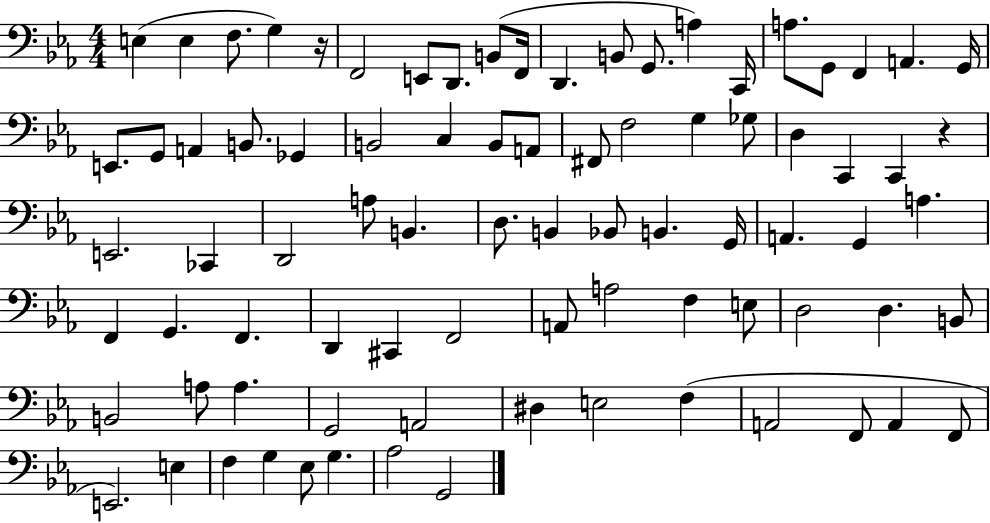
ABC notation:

X:1
T:
M:4/4
L:1/8
K:Eb clef=bass
(=E,2 =E,2 F,3/2 G,2) z/2 | F,,4 =E,, D,,3/2 (=B,, F,,/2 | D,,3 =B,, G,,3/2 =A,2) C,,/2 | =A,3/2 G,, F,,2 =A,,3 G,,/2 |
=E,,3/2 G,, =A,,2 =B,,3/2 _G,,2 | =B,,4 C,2 =B,, =A,, | ^F,, =F,4 G,2 _G, | D,2 C,,2 C,,2 z2 |
=E,,6 _C,,2 | D,,4 =A, =B,,3 | D,3/2 =B,,2 _B,, =B,,3 G,,/2 | =A,,3 G,,2 =A,3 |
F,,2 G,,3 F,,3 | D,,2 ^C,,2 F,,4 | =A,, =A,4 F,2 =E, | D,4 D,3 =B,, |
=B,,4 =A, =A,3 | G,,4 =A,,4 | ^D,2 =E,4 (F,2 | =A,,4 F,, =A,,2 F,, |
=E,,6) =E,2 | F,2 G,2 E, G,3 | A,4 G,,4 |]